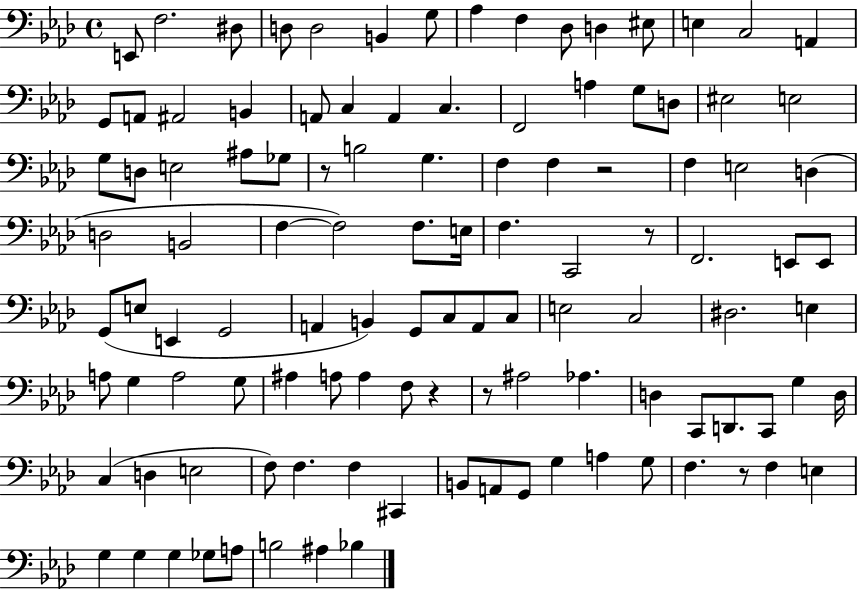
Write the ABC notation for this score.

X:1
T:
M:C
L:1/8
K:Ab clef=bass
=E,, F,6 ^D, | =D, =D,4 =B,,2 G, | A,2 F,2 D, =D,2 ^E, | =E,2 C,4 =A,,2 |
G,, =A,, ^A,,4 =B,,2 | =A,, C,2 =A,,2 C,3 | F,,4 =A,2 G, =D, | ^E,4 =E,4 |
G, =D, =E,4 ^A, _G, | z =B,4 G,3 | F,2 F,2 z4 | F,2 =E,4 (=D,2 |
=D,4 =B,,4 | F,2- F,4) F,3/2 =E,/2 | F,3 C,,4 z | F,,6 =E,, =E,, |
(G,, =E, =E,,2 G,,4 | =A,,2 =B,,2) G,, C, =A,, C, | =E,4 C,4 | ^D,6 =E,2 |
=A, G,2 =A,4 G, | ^A,2 =A, =A,2 F, z2 | z ^A,4 _A,3 | =D,2 C,, =D,,3/2 C,, G,2 =D,/2 |
(C,2 =D,2 =E,4 | F,) F,3 F,2 ^C,,2 | =B,, =A,, G,, G,2 =A,2 G, | F,3 z F,2 =E,2 |
G,2 G,2 G,2 _G, =A, | =B,4 ^A,2 _B,2 |]